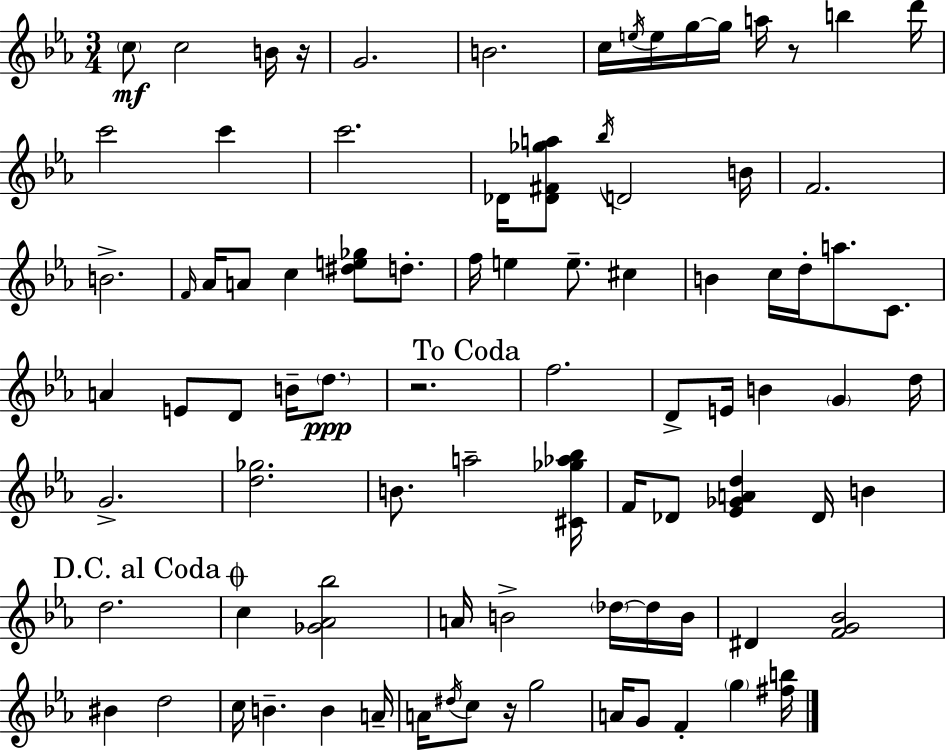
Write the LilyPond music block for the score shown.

{
  \clef treble
  \numericTimeSignature
  \time 3/4
  \key c \minor
  \parenthesize c''8\mf c''2 b'16 r16 | g'2. | b'2. | c''16 \acciaccatura { e''16 } e''16 g''16~ g''16 a''16 r8 b''4 d'''16 | \break c'''2 c'''4 | c'''2. | des'16 <des' fis' ges'' a''>8 \acciaccatura { bes''16 } d'2 b'16 | f'2. | \break b'2.-> | \grace { f'16 } aes'16 a'8 c''4 <dis'' e'' ges''>8 d''8.-. | f''16 e''4 e''8.-- cis''4 | b'4 c''16 d''16-. a''8. c'8. | \break a'4 e'8 d'8 b'16-- \parenthesize d''8.\ppp | r2. | \once \override Score.RehearsalMark.break-visibility = #begin-of-line-invisible \once \override Score.RehearsalMark.self-alignment-X = #RIGHT \mark "To Coda" f''2. | d'8-> e'16 b'4 \parenthesize g'4 d''16 | \break g'2.-> | <d'' ges''>2. | b'8. a''2-- <cis' ges'' aes'' bes''>16 | f'16 des'8 <ees' ges' a' d''>4 des'16 b'4 | \break d''2. | \once \override Score.RehearsalMark.break-visibility = #begin-of-line-invisible \once \override Score.RehearsalMark.self-alignment-X = #RIGHT \mark "D.C. al Coda" <>^\markup { \musicglyph "scripts.coda" } c''4 <ges' aes' bes''>2 | a'16 b'2-> \parenthesize des''16~ des''16 b'16 | dis'4 <f' g' bes'>2 | \break bis'4 d''2 | c''16 b'4.-- b'4 a'16-- | a'16 \acciaccatura { dis''16 } c''8 r16 g''2 | a'16 g'8 f'4-. \parenthesize g''4 <fis'' b''>16 | \break \bar "|."
}